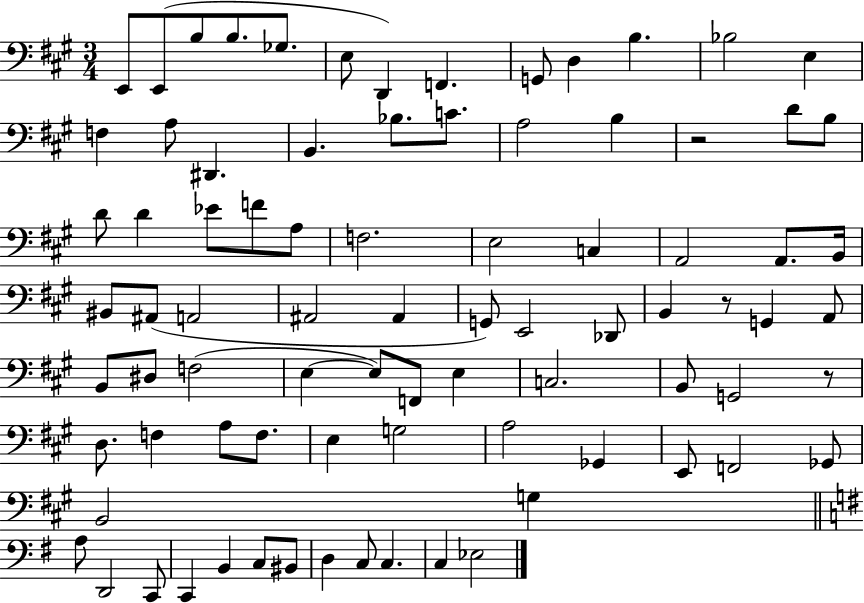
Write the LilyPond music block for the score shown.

{
  \clef bass
  \numericTimeSignature
  \time 3/4
  \key a \major
  e,8 e,8( b8 b8. ges8. | e8 d,4) f,4. | g,8 d4 b4. | bes2 e4 | \break f4 a8 dis,4. | b,4. bes8. c'8. | a2 b4 | r2 d'8 b8 | \break d'8 d'4 ees'8 f'8 a8 | f2. | e2 c4 | a,2 a,8. b,16 | \break bis,8 ais,8( a,2 | ais,2 ais,4 | g,8) e,2 des,8 | b,4 r8 g,4 a,8 | \break b,8 dis8 f2( | e4~ e8) f,8 e4 | c2. | b,8 g,2 r8 | \break d8. f4 a8 f8. | e4 g2 | a2 ges,4 | e,8 f,2 ges,8 | \break b,2 g4 | \bar "||" \break \key g \major a8 d,2 c,8 | c,4 b,4 c8 bis,8 | d4 c8 c4. | c4 ees2 | \break \bar "|."
}